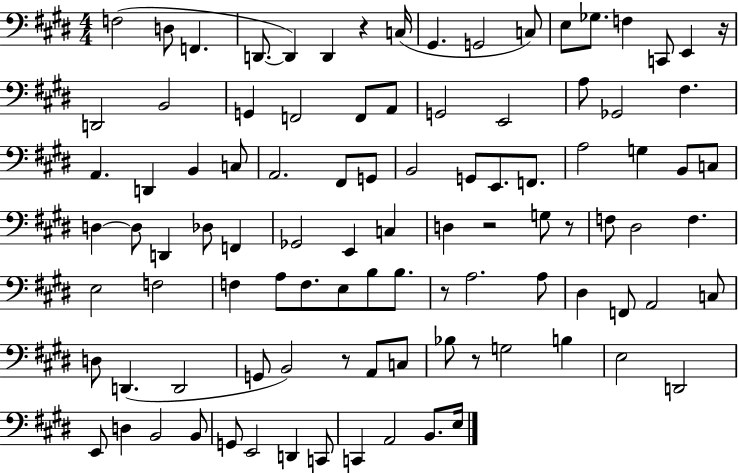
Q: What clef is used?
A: bass